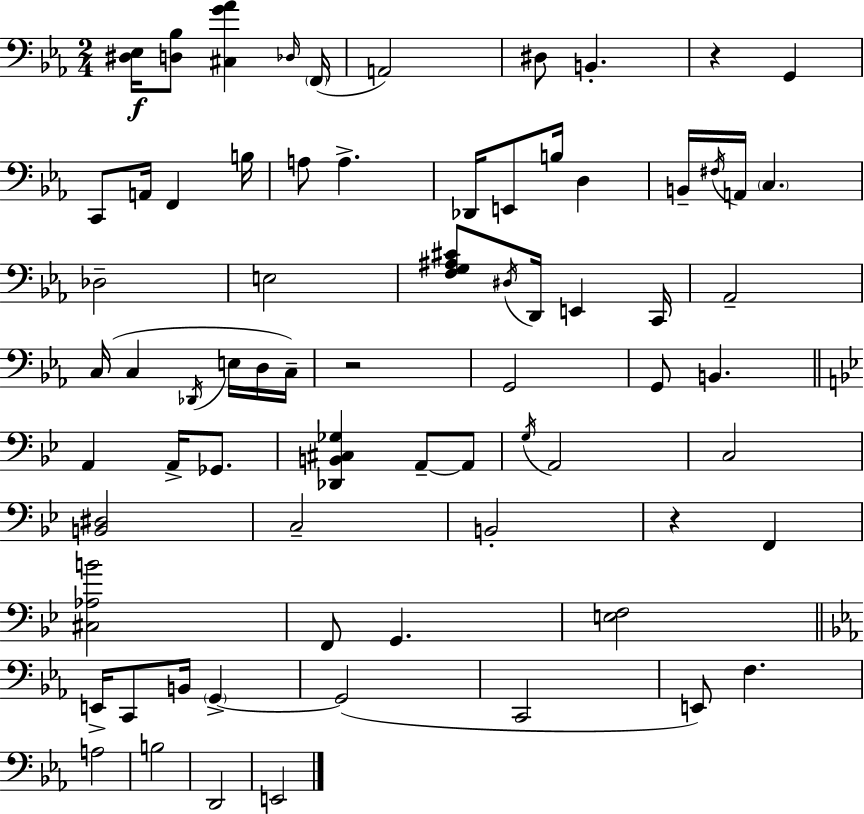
[D#3,Eb3]/s [D3,Bb3]/e [C#3,G4,Ab4]/q {Db3/s} F2/s A2/h D#3/e B2/q. R/q G2/q C2/e A2/s F2/q B3/s A3/e A3/q. Db2/s E2/e B3/s D3/q B2/s {F#3/s} A2/s C3/q. Db3/h E3/h [F3,G3,A#3,C#4]/e {D#3/s} D2/s E2/q C2/s Ab2/h C3/s C3/q {Db2/s} E3/s D3/s C3/s R/h G2/h G2/e B2/q. A2/q A2/s Gb2/e. [Db2,B2,C#3,Gb3]/q A2/e A2/e {G3/s} A2/h C3/h [B2,D#3]/h C3/h B2/h R/q F2/q [C#3,Ab3,B4]/h F2/e G2/q. [E3,F3]/h E2/s C2/e B2/s G2/q G2/h C2/h E2/e F3/q. A3/h B3/h D2/h E2/h